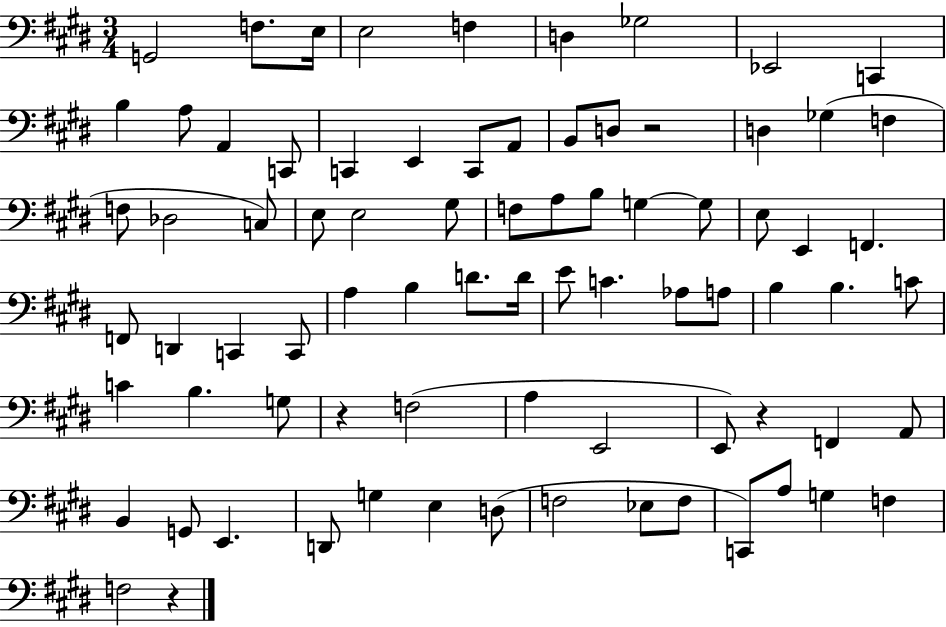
X:1
T:
M:3/4
L:1/8
K:E clef=bass
=G,,4 =F,3/2 E,/2 | E,4 =F,2 | =D,2 _G,4 | _E,,4 =C,,2 |
B,2 A, A,,2 =C,, | =C,,2 E,,2 =C,, A,, | B,, =D, z4 | =D,2 (_G,2 =F,2 |
=F, _D,4 =C,) | E, E,4 G, | =F, A, B, =G,2- =G, | E, E,,2 =F,,3 |
=F,, =D,,2 =C,,2 =C,, | A,2 B,2 =D3/2 =D/2 | E =C3 _A, =A, | B,2 B,3 =C |
=C2 B,3 =G, | z2 (=F,4 | A,2 E,,4 | E,,) z2 =F,,2 A,, |
B,,2 =G,, E,,3 | =D,, =G,2 E,2 (=D, | =F,4 _E, =F, | =C,,) A, =G,2 =F,2 |
=F,4 z2 |]